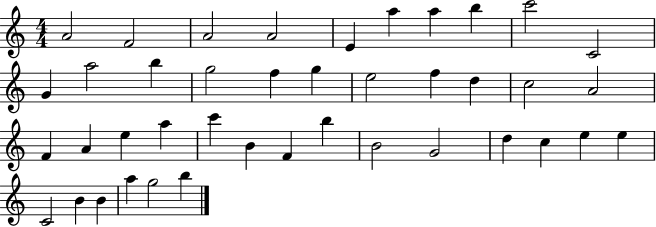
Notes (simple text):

A4/h F4/h A4/h A4/h E4/q A5/q A5/q B5/q C6/h C4/h G4/q A5/h B5/q G5/h F5/q G5/q E5/h F5/q D5/q C5/h A4/h F4/q A4/q E5/q A5/q C6/q B4/q F4/q B5/q B4/h G4/h D5/q C5/q E5/q E5/q C4/h B4/q B4/q A5/q G5/h B5/q